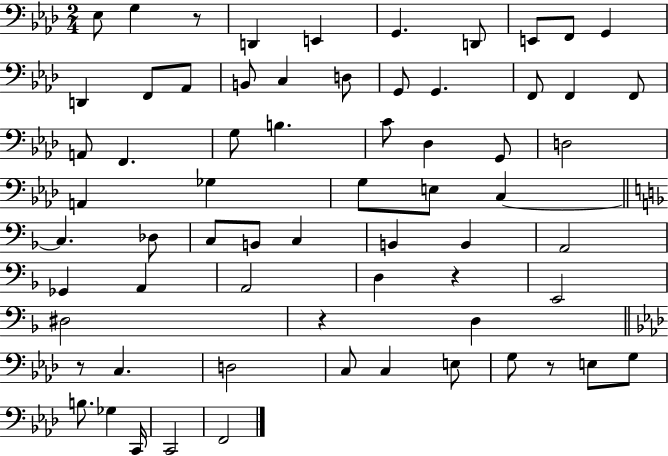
{
  \clef bass
  \numericTimeSignature
  \time 2/4
  \key aes \major
  ees8 g4 r8 | d,4 e,4 | g,4. d,8 | e,8 f,8 g,4 | \break d,4 f,8 aes,8 | b,8 c4 d8 | g,8 g,4. | f,8 f,4 f,8 | \break a,8 f,4. | g8 b4. | c'8 des4 g,8 | d2 | \break a,4 ges4 | g8 e8 c4~ | \bar "||" \break \key f \major c4. des8 | c8 b,8 c4 | b,4 b,4 | a,2 | \break ges,4 a,4 | a,2 | d4 r4 | e,2 | \break dis2 | r4 d4 | \bar "||" \break \key f \minor r8 c4. | d2 | c8 c4 e8 | g8 r8 e8 g8 | \break b8. ges4 c,16 | c,2 | f,2 | \bar "|."
}